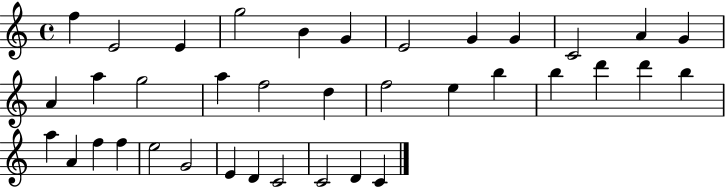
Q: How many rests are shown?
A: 0